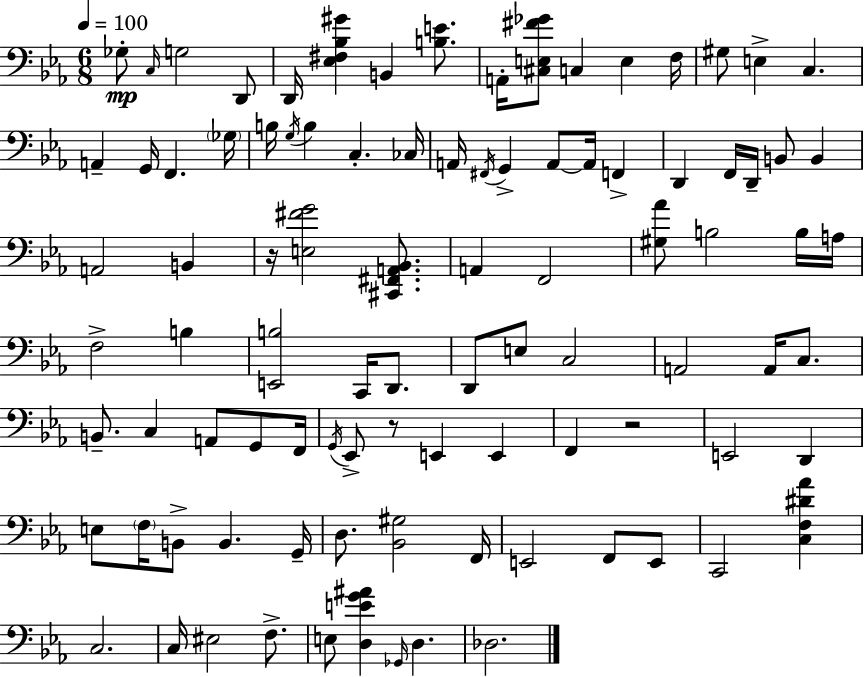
Gb3/e {C3/s} G3/h D2/e D2/s [Eb3,F#3,Bb3,G#4]/q B2/q [B3,E4]/e. A2/s [C#3,E3,F#4,Gb4]/e C3/q E3/q F3/s G#3/e E3/q C3/q. A2/q G2/s F2/q. Gb3/s B3/s {G3/s} B3/q C3/q. Cb3/s A2/s {F#2/s} G2/q A2/e A2/s F2/q D2/q F2/s D2/s B2/e B2/q A2/h B2/q R/s [E3,F#4,G4]/h [C#2,F#2,A2,Bb2]/e. A2/q F2/h [G#3,Ab4]/e B3/h B3/s A3/s F3/h B3/q [E2,B3]/h C2/s D2/e. D2/e E3/e C3/h A2/h A2/s C3/e. B2/e. C3/q A2/e G2/e F2/s {G2/s} Eb2/e R/e E2/q E2/q F2/q R/h E2/h D2/q E3/e F3/s B2/e B2/q. G2/s D3/e. [Bb2,G#3]/h F2/s E2/h F2/e E2/e C2/h [C3,F3,D#4,Ab4]/q C3/h. C3/s E#3/h F3/e. E3/e [D3,E4,G4,A#4]/q {Gb2/s} D3/q. Db3/h.